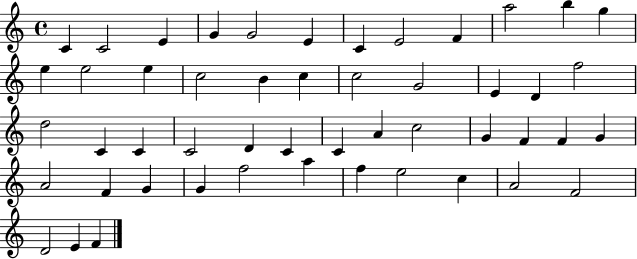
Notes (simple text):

C4/q C4/h E4/q G4/q G4/h E4/q C4/q E4/h F4/q A5/h B5/q G5/q E5/q E5/h E5/q C5/h B4/q C5/q C5/h G4/h E4/q D4/q F5/h D5/h C4/q C4/q C4/h D4/q C4/q C4/q A4/q C5/h G4/q F4/q F4/q G4/q A4/h F4/q G4/q G4/q F5/h A5/q F5/q E5/h C5/q A4/h F4/h D4/h E4/q F4/q